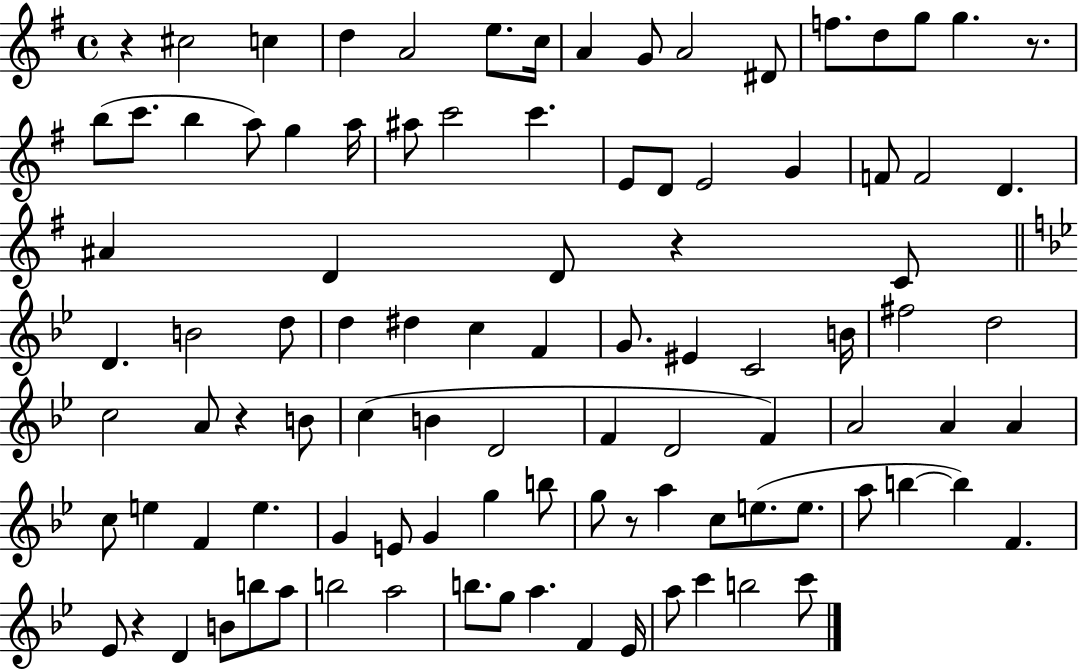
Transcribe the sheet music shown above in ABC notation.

X:1
T:
M:C
L:1/8
K:G
z2 ^c4 =c2 | d2 A4 e3/2 c/2 | A2 G A4 ^D | =f3/2 d g g3 z3/2 |
(b c'3/2 b2 a) g2 a/2 | ^a c'4 c'3 | E D E4 G2 | =F =F4 D3 |
^A2 D2 D z2 C ||
K:Bb
D3 =B4 d | d2 ^d2 c2 F2 | G3/2 ^E2 C4 =B/2 | ^f4 d4 |
c4 A z2 =B | (c2 =B2 D4 | F2 D4 F2) | A4 A2 A2 |
c =e2 F2 =e3 | G2 =E G2 g2 =b | g z a2 c (=e3/2 =e3/2 | a =b2- =b2) F3 |
E z2 D2 =B =b a | =b4 a4 | =b3/2 g a3 F2 E/2 | a c'2 =b4 c' |]